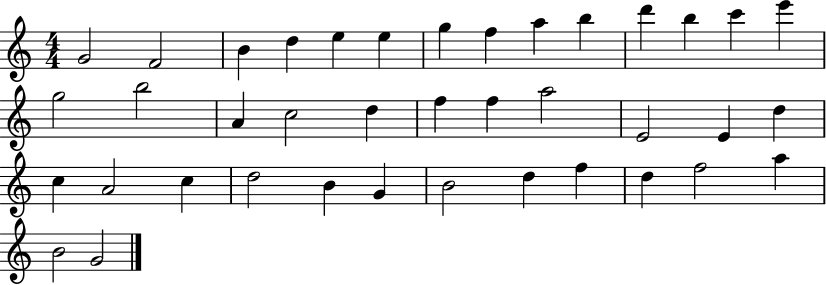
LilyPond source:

{
  \clef treble
  \numericTimeSignature
  \time 4/4
  \key c \major
  g'2 f'2 | b'4 d''4 e''4 e''4 | g''4 f''4 a''4 b''4 | d'''4 b''4 c'''4 e'''4 | \break g''2 b''2 | a'4 c''2 d''4 | f''4 f''4 a''2 | e'2 e'4 d''4 | \break c''4 a'2 c''4 | d''2 b'4 g'4 | b'2 d''4 f''4 | d''4 f''2 a''4 | \break b'2 g'2 | \bar "|."
}